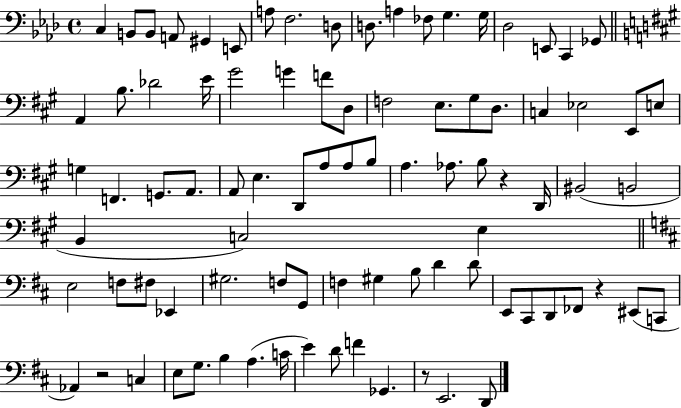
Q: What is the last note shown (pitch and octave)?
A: D2